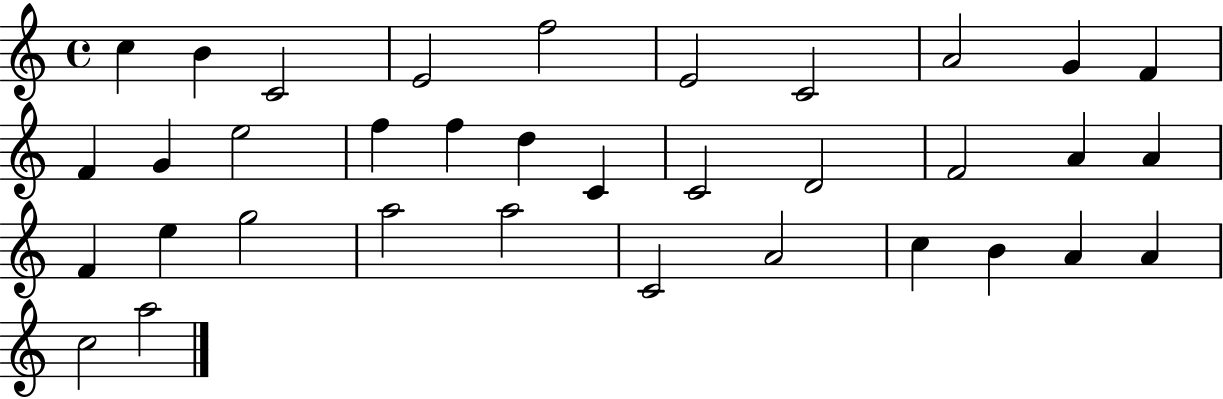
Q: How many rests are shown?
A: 0